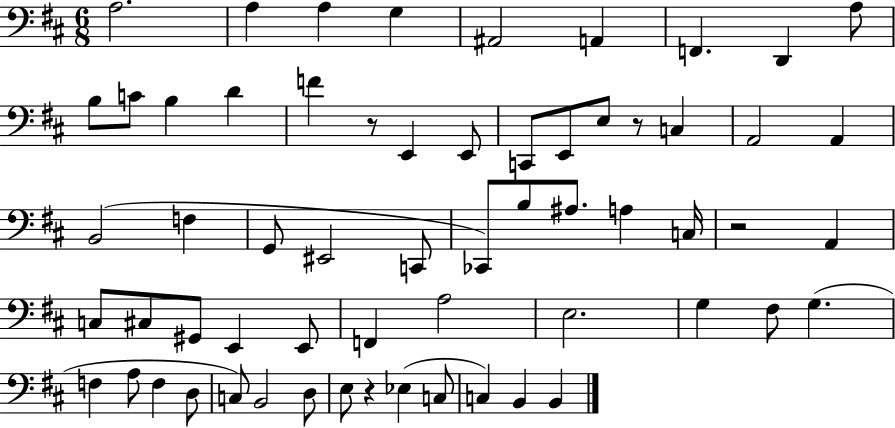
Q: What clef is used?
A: bass